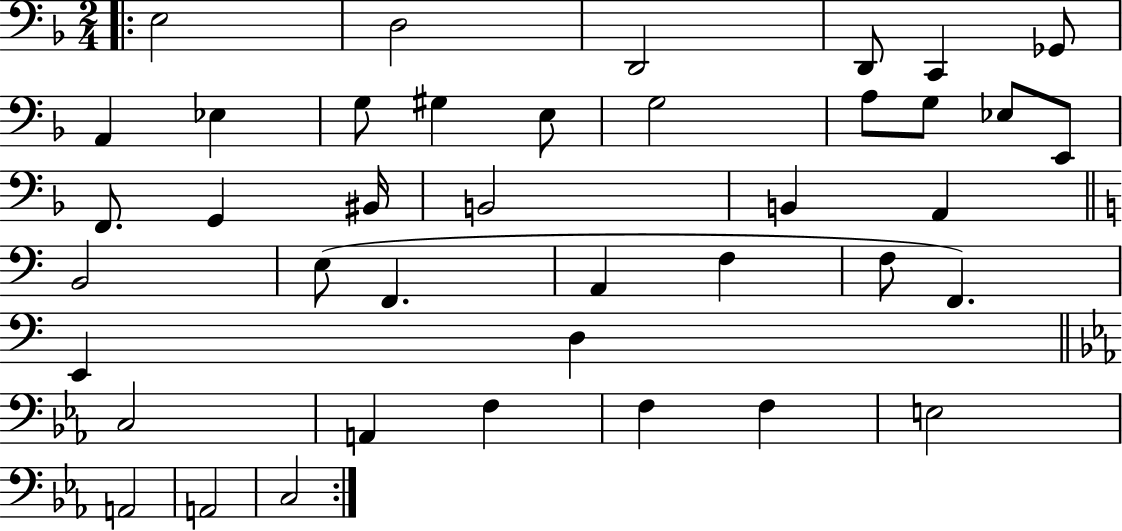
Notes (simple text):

E3/h D3/h D2/h D2/e C2/q Gb2/e A2/q Eb3/q G3/e G#3/q E3/e G3/h A3/e G3/e Eb3/e E2/e F2/e. G2/q B#2/s B2/h B2/q A2/q B2/h E3/e F2/q. A2/q F3/q F3/e F2/q. E2/q D3/q C3/h A2/q F3/q F3/q F3/q E3/h A2/h A2/h C3/h